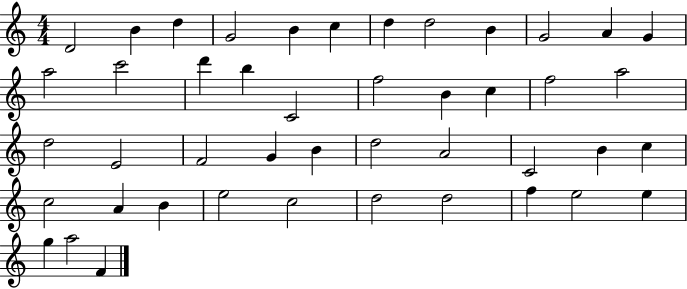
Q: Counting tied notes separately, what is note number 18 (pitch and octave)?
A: F5